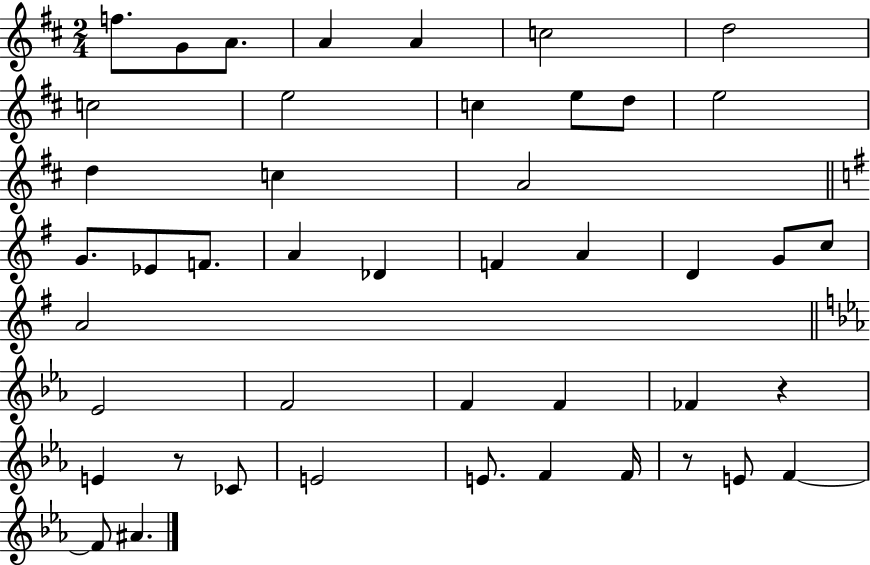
{
  \clef treble
  \numericTimeSignature
  \time 2/4
  \key d \major
  f''8. g'8 a'8. | a'4 a'4 | c''2 | d''2 | \break c''2 | e''2 | c''4 e''8 d''8 | e''2 | \break d''4 c''4 | a'2 | \bar "||" \break \key g \major g'8. ees'8 f'8. | a'4 des'4 | f'4 a'4 | d'4 g'8 c''8 | \break a'2 | \bar "||" \break \key ees \major ees'2 | f'2 | f'4 f'4 | fes'4 r4 | \break e'4 r8 ces'8 | e'2 | e'8. f'4 f'16 | r8 e'8 f'4~ | \break f'8 ais'4. | \bar "|."
}